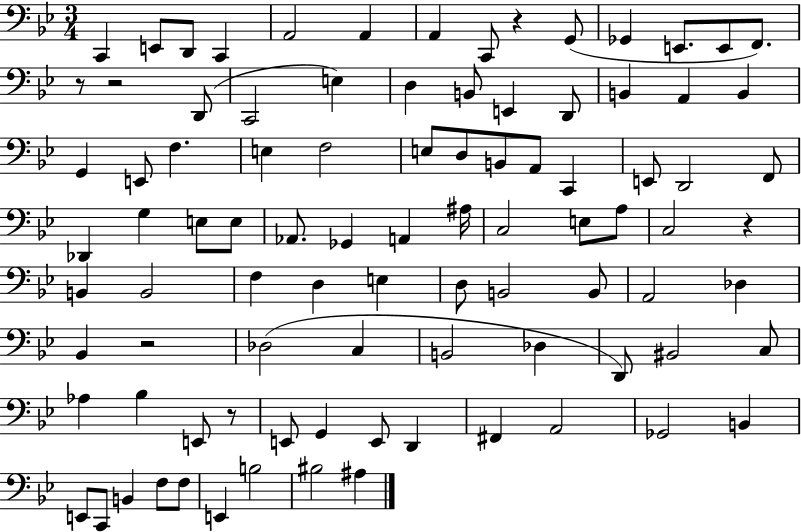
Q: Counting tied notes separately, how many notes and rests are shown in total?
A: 92